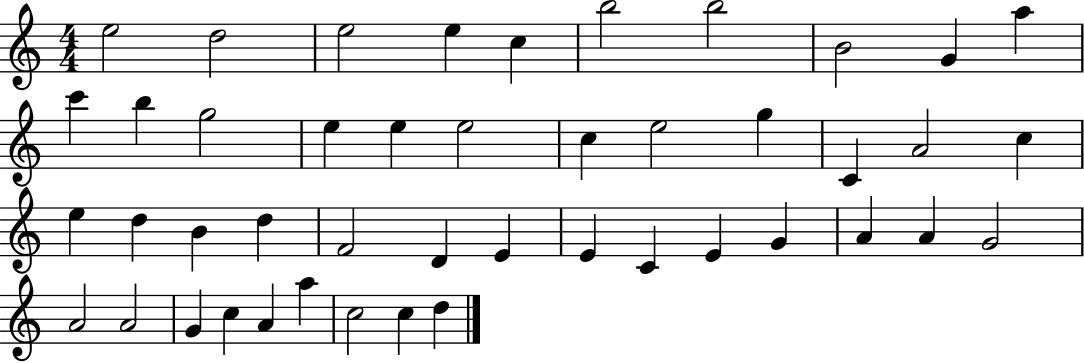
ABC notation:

X:1
T:
M:4/4
L:1/8
K:C
e4 d4 | e4 e2 c2 | b4 b4 | B4 G2 a2 |
c'2 b2 g4 | e2 e2 e4 | c2 e4 g2 | C2 A4 c2 |
e2 d2 B2 d2 | F4 D2 E2 | E2 C2 E2 G2 | A2 A2 G4 |
A4 A4 | G2 c2 A2 a2 | c4 c2 d2 |]